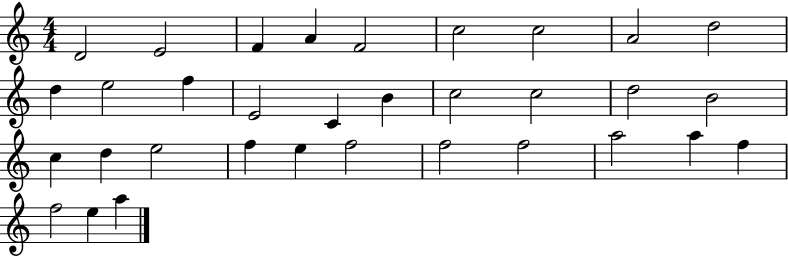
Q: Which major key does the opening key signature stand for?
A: C major